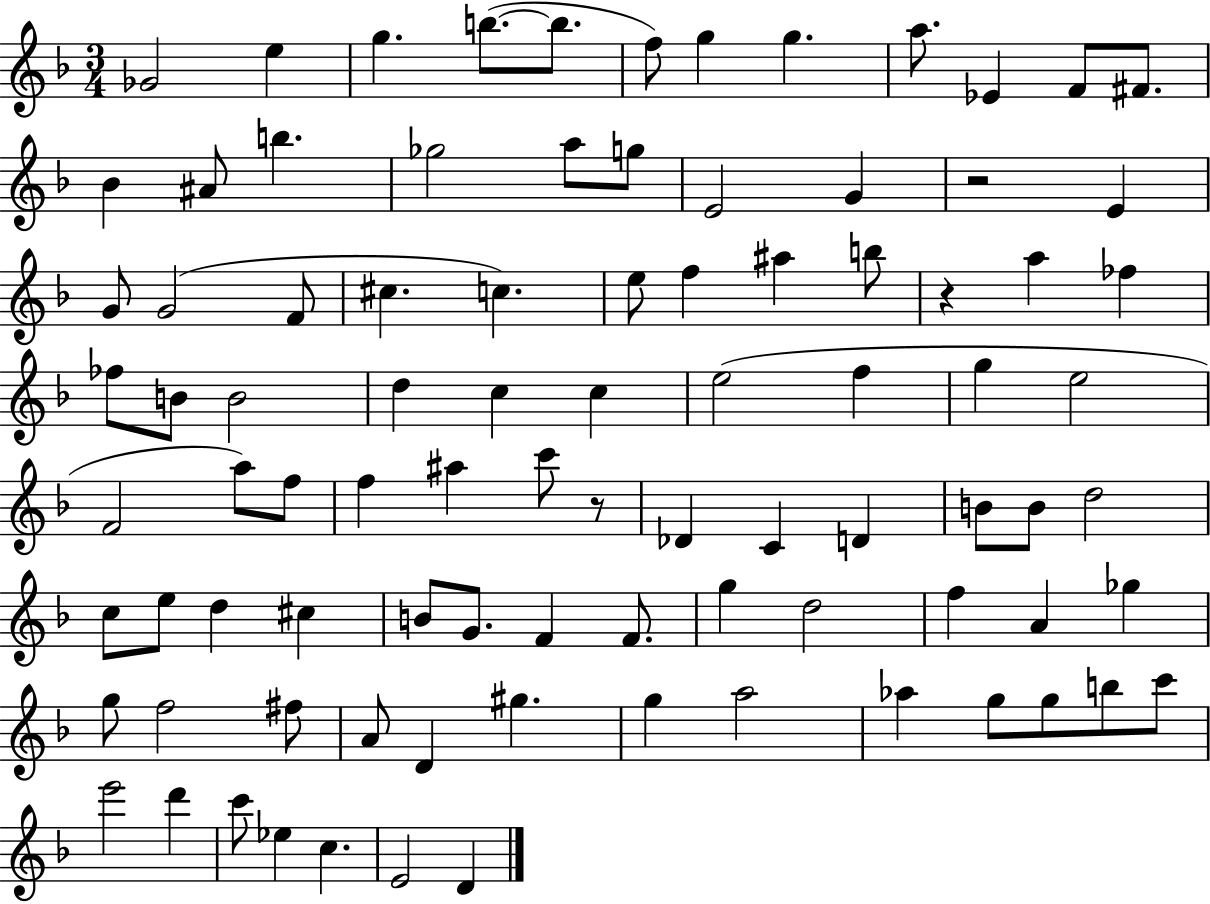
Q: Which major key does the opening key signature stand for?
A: F major